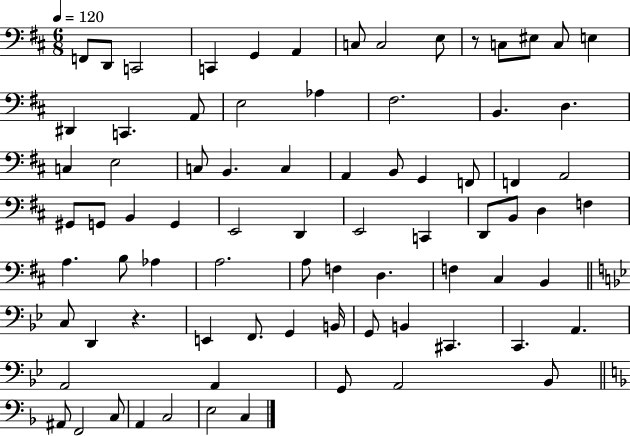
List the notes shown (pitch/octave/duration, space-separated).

F2/e D2/e C2/h C2/q G2/q A2/q C3/e C3/h E3/e R/e C3/e E#3/e C3/e E3/q D#2/q C2/q. A2/e E3/h Ab3/q F#3/h. B2/q. D3/q. C3/q E3/h C3/e B2/q. C3/q A2/q B2/e G2/q F2/e F2/q A2/h G#2/e G2/e B2/q G2/q E2/h D2/q E2/h C2/q D2/e B2/e D3/q F3/q A3/q. B3/e Ab3/q A3/h. A3/e F3/q D3/q. F3/q C#3/q B2/q C3/e D2/q R/q. E2/q F2/e. G2/q B2/s G2/e B2/q C#2/q. C2/q. A2/q. A2/h A2/q G2/e A2/h Bb2/e A#2/e F2/h C3/e A2/q C3/h E3/h C3/q